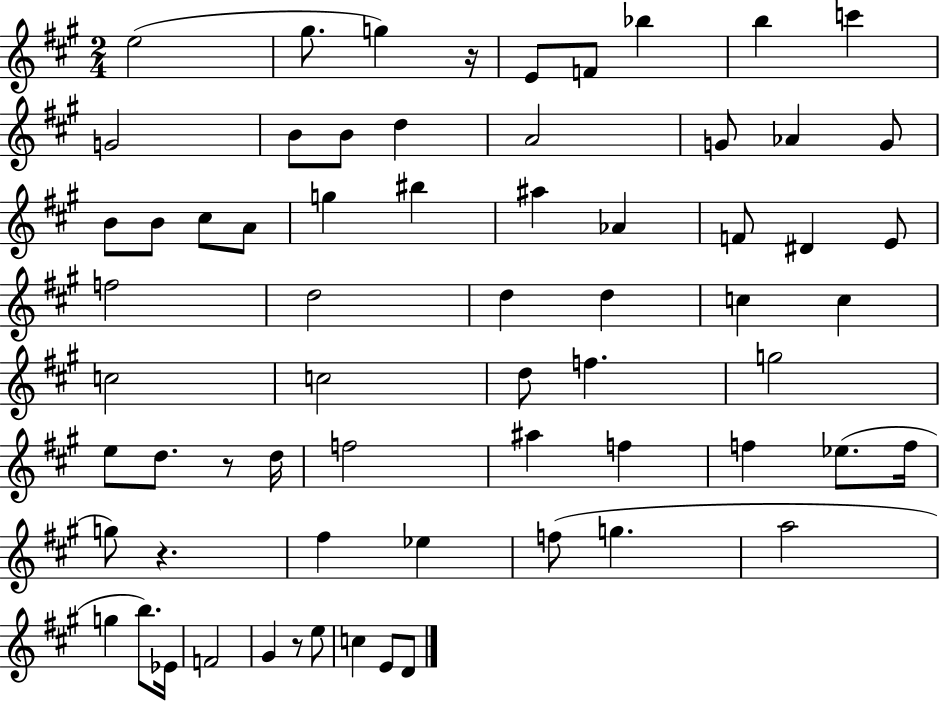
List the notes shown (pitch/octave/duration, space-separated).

E5/h G#5/e. G5/q R/s E4/e F4/e Bb5/q B5/q C6/q G4/h B4/e B4/e D5/q A4/h G4/e Ab4/q G4/e B4/e B4/e C#5/e A4/e G5/q B#5/q A#5/q Ab4/q F4/e D#4/q E4/e F5/h D5/h D5/q D5/q C5/q C5/q C5/h C5/h D5/e F5/q. G5/h E5/e D5/e. R/e D5/s F5/h A#5/q F5/q F5/q Eb5/e. F5/s G5/e R/q. F#5/q Eb5/q F5/e G5/q. A5/h G5/q B5/e. Eb4/s F4/h G#4/q R/e E5/e C5/q E4/e D4/e